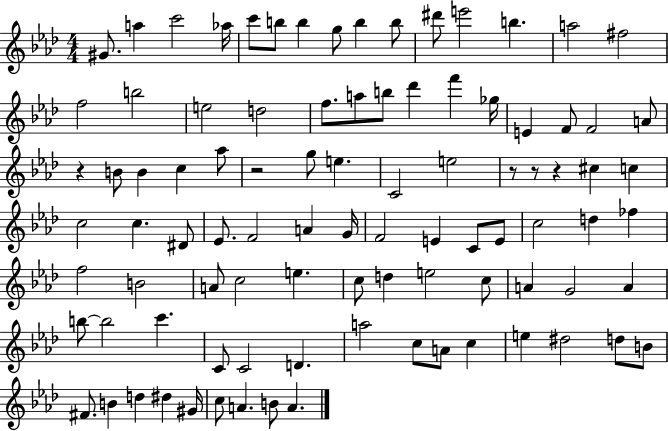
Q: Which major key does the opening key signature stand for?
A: Ab major